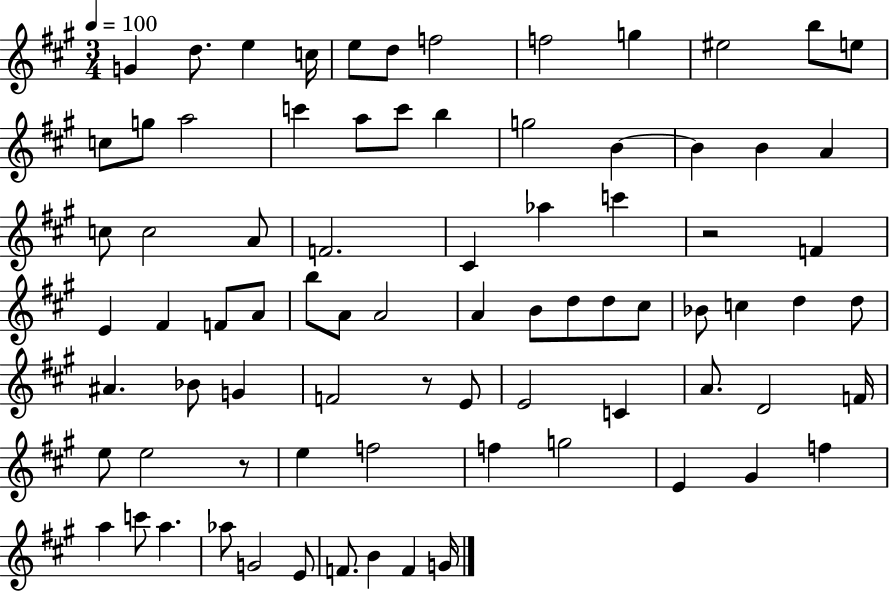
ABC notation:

X:1
T:
M:3/4
L:1/8
Q:1/4=100
K:A
=G2 d3/2 e2 =c/2 | e d =f4 | =f4 =g2 | ^e4 b =e |
=c =g a4 | =c'2 a =c' b2 | =g4 B2- | B2 B2 A2 |
=c =c4 A | =F6 | C2 _a2 =c'2 | z4 =F2 |
E2 F2 =F A | b A A4 | A2 B d d c | _B =c2 d2 d |
^A3 _B =G2 | =F4 z E | E4 =C2 | A3/2 D4 =F/2 |
e e4 z | e2 =f4 | =f2 =g4 | E2 G2 =f2 |
a2 =c' a3 | _a =G4 E | =F3/2 B2 =F2 =G/2 |]